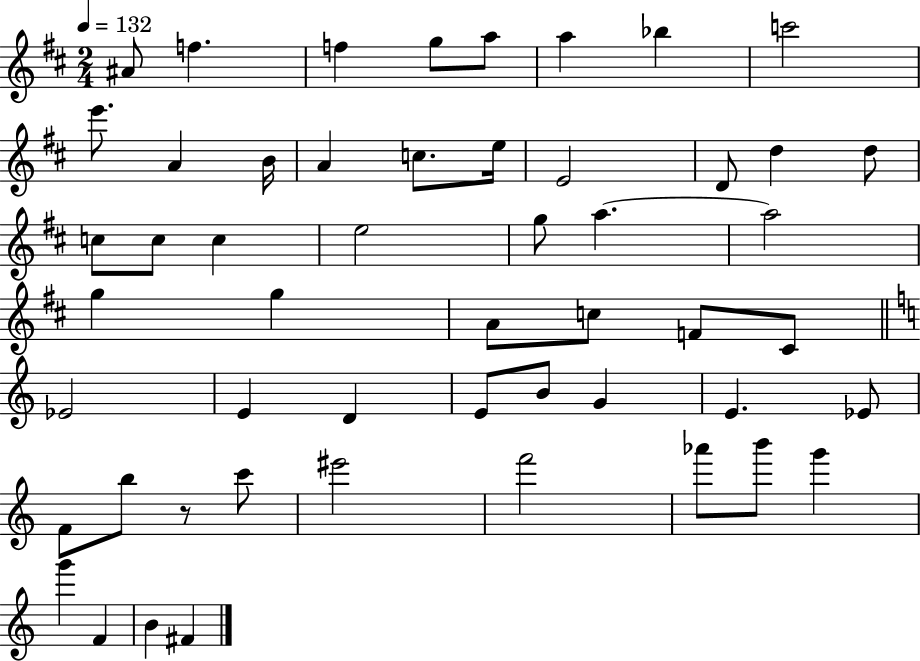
A#4/e F5/q. F5/q G5/e A5/e A5/q Bb5/q C6/h E6/e. A4/q B4/s A4/q C5/e. E5/s E4/h D4/e D5/q D5/e C5/e C5/e C5/q E5/h G5/e A5/q. A5/h G5/q G5/q A4/e C5/e F4/e C#4/e Eb4/h E4/q D4/q E4/e B4/e G4/q E4/q. Eb4/e F4/e B5/e R/e C6/e E#6/h F6/h Ab6/e B6/e G6/q G6/q F4/q B4/q F#4/q